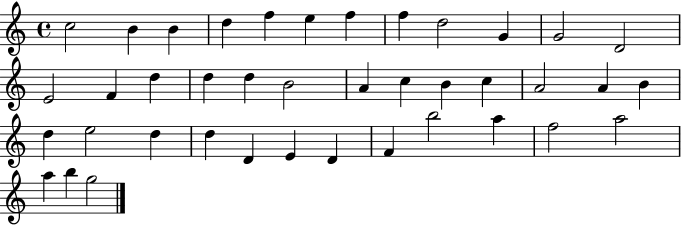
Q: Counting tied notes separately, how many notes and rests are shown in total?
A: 40